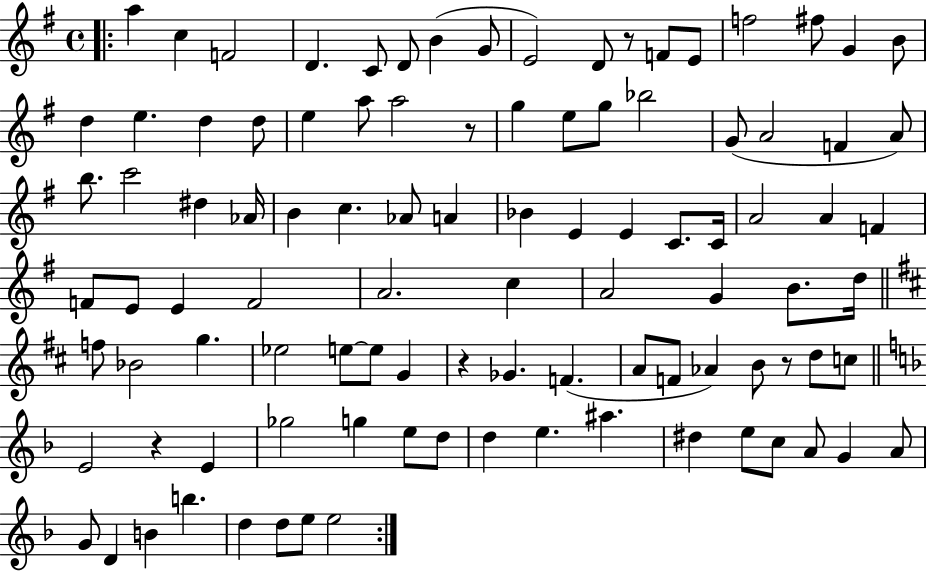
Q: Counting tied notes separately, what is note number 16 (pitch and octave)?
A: B4